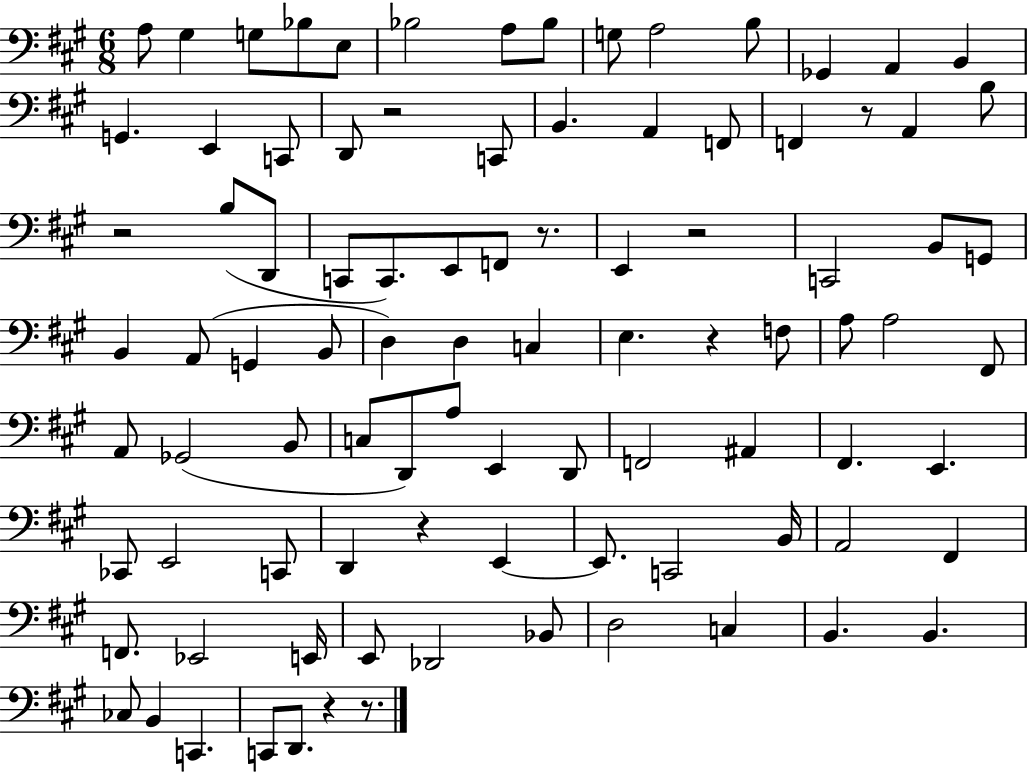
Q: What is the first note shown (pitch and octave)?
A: A3